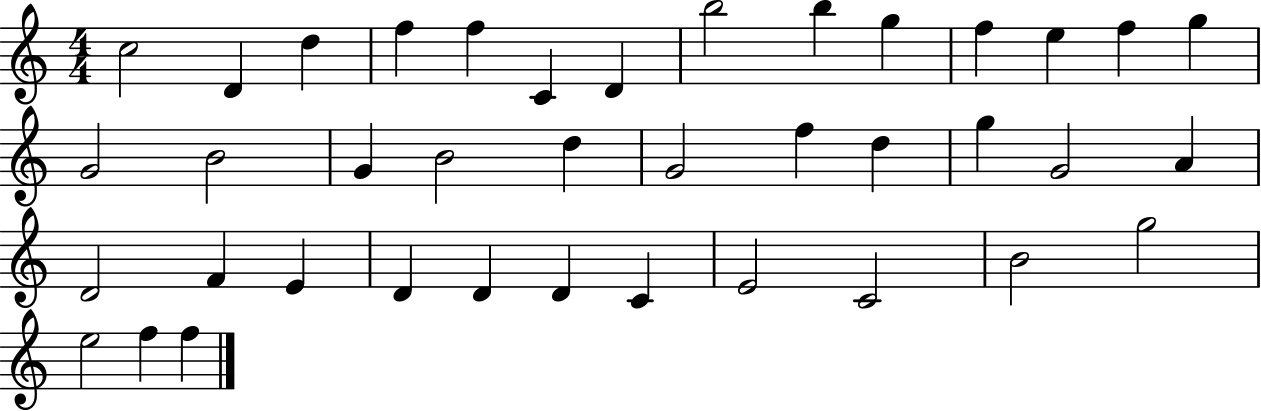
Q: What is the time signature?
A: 4/4